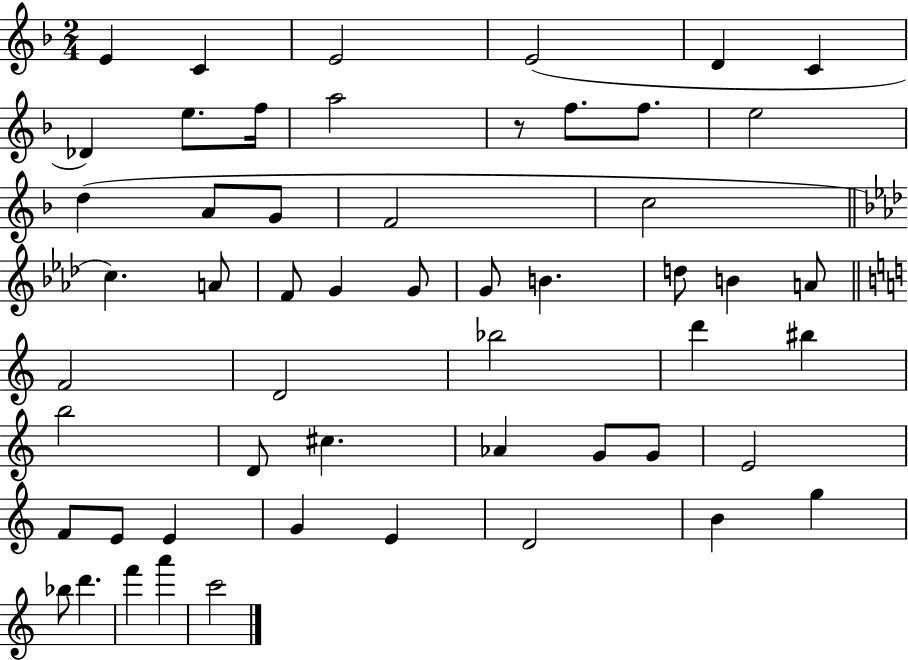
E4/q C4/q E4/h E4/h D4/q C4/q Db4/q E5/e. F5/s A5/h R/e F5/e. F5/e. E5/h D5/q A4/e G4/e F4/h C5/h C5/q. A4/e F4/e G4/q G4/e G4/e B4/q. D5/e B4/q A4/e F4/h D4/h Bb5/h D6/q B#5/q B5/h D4/e C#5/q. Ab4/q G4/e G4/e E4/h F4/e E4/e E4/q G4/q E4/q D4/h B4/q G5/q Bb5/e D6/q. F6/q A6/q C6/h